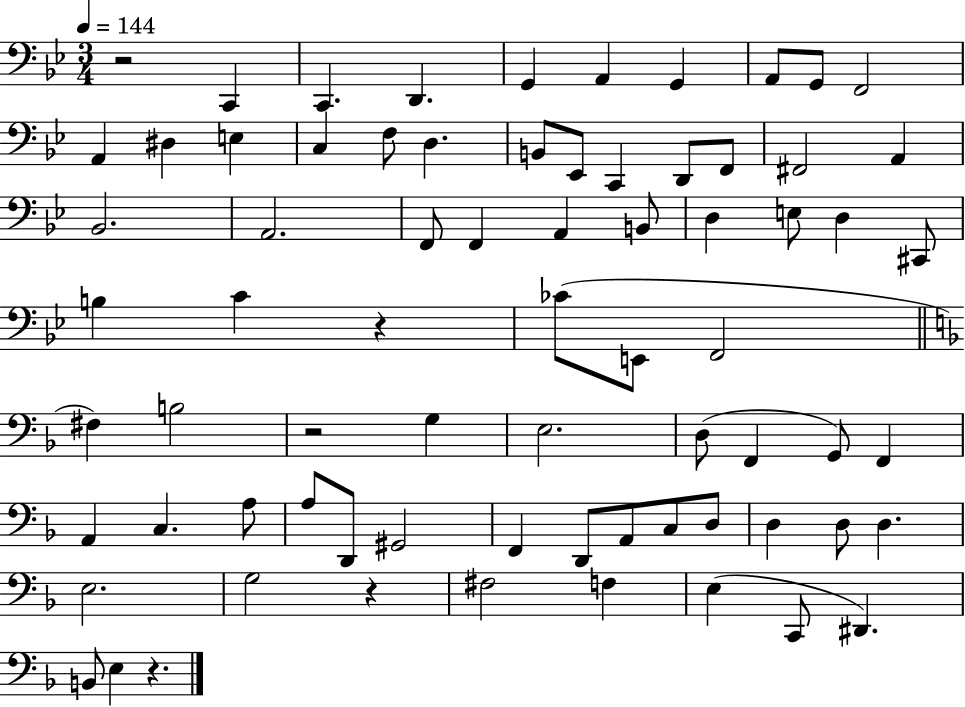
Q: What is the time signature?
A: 3/4